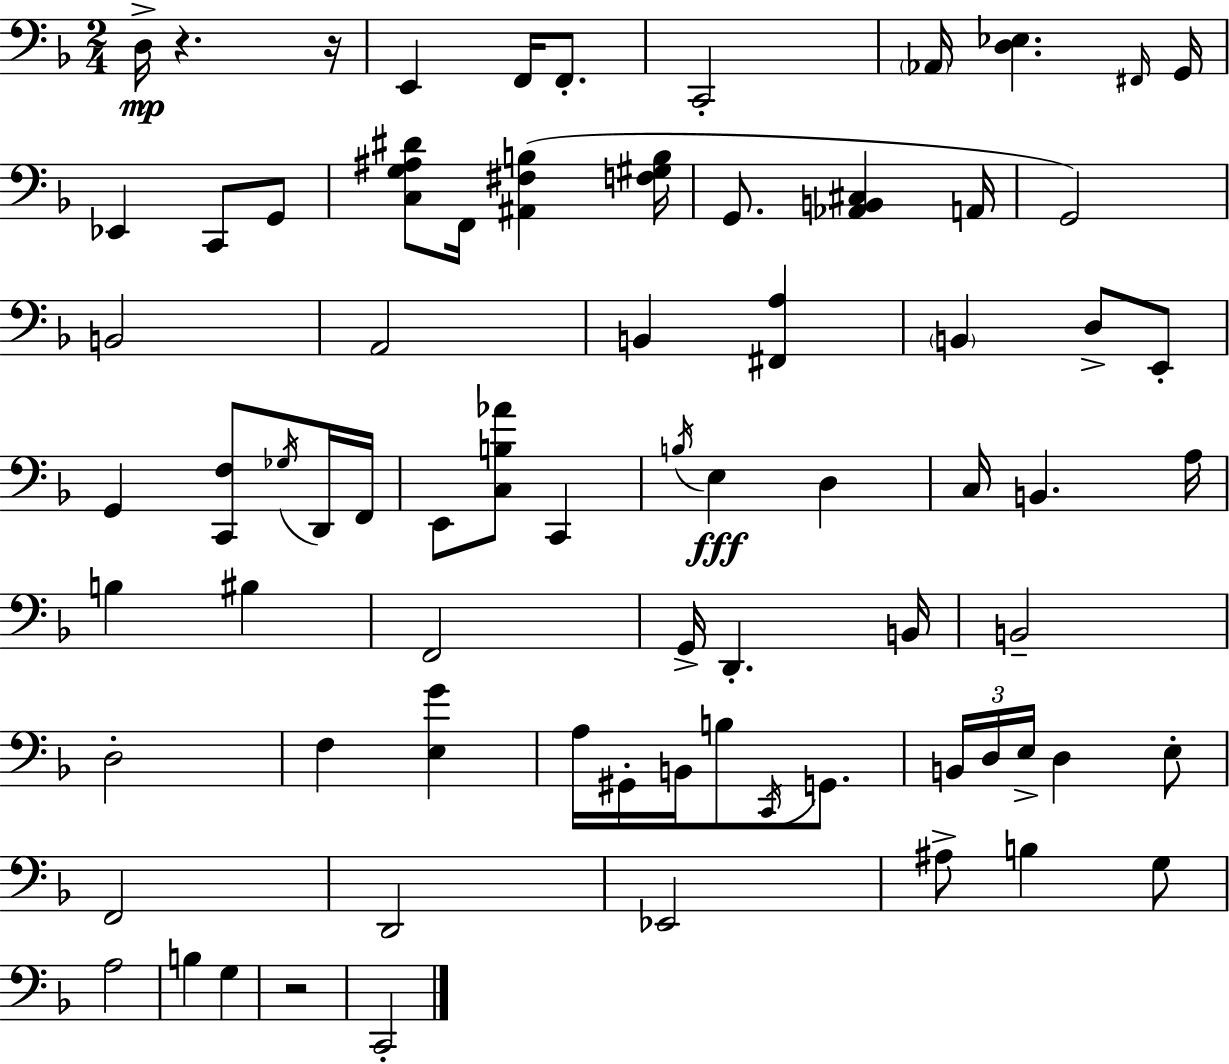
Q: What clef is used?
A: bass